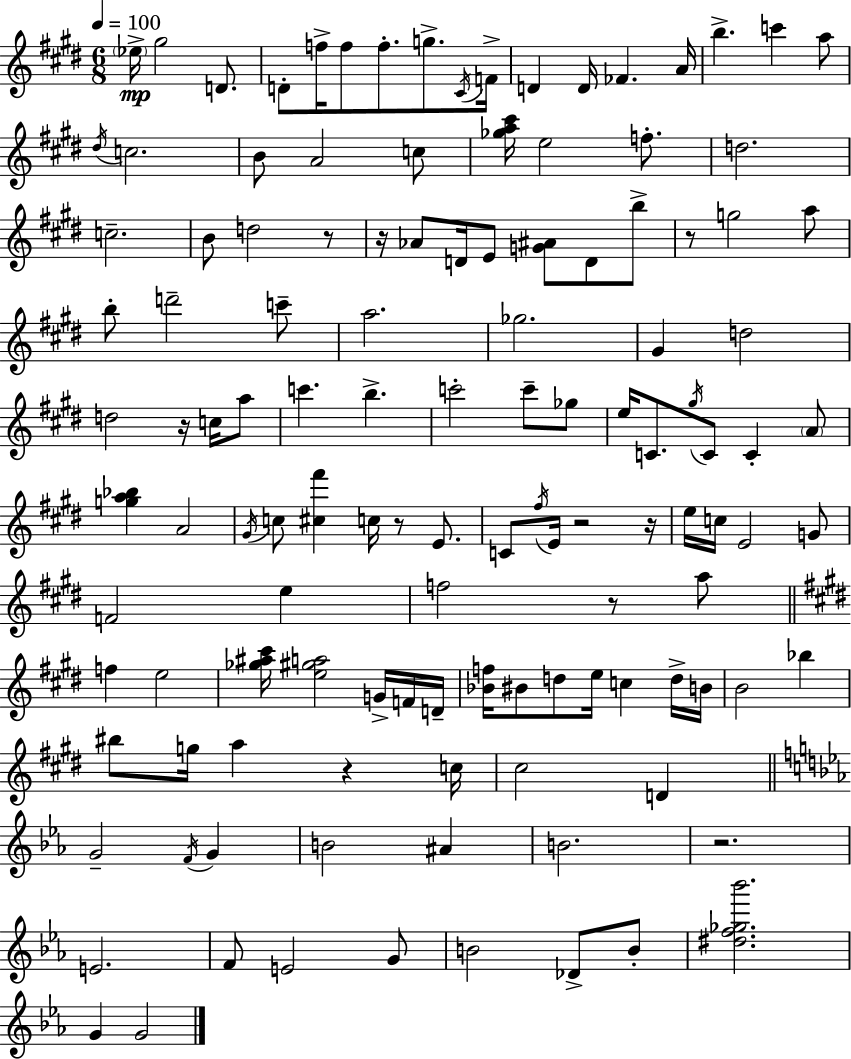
X:1
T:
M:6/8
L:1/8
Q:1/4=100
K:E
!mp!!accent!_e/2 g4 =D3/2 | .=D !accent!=f/2 =f .=f3/2 !accent!=g3/2 {/C/2} !accent!=F/2 | =D2 =D/2 _F3 A/2 | !accent!b3 =c'2 a |
{/d/2} =c6 | B A4 =c | [_gac']/2 e4 .=f3/2 | =d6 |
!tenuto!=c6 | B =d4 z | z/2 _A =D/2 E [=G^A] =D !accent!b | z =g4 a |
.b !tenuto!=d'4 !tenuto!=c' | a6 | _g6 | G2 =d4 |
=d4 z/2 =c/2 a | =c'3 !accent!b3 | .=c'4 !tenuto!=c' _g | e/2 =C3/2 {/g/2} =C .=C2 A |
[=ga_b]2 A4 | {/G/2} =c [^cf']2 =c/2 z E3/2 | =C {/f/2} E/2 z4 z/2 | e/2 =c/2 E4 =G |
=F4 e2 | =f4 z a ||
K:E
=f2 e4 | [_g^ac']/2 [e^g=a]4 !accent!=G/2 =F/2 !tenuto!=D/2 | [_B=f]/2 ^B =d e/2 =c2 !accent!=d/2 =B/2 | B4 _b2 |
^b =g/2 a2 z2 =c/2 | c4 =D2 ||
K:Cm
!tenuto!G4 {/F/2} G2 | =B4 ^A2 | =B6 | z6 |
=E6 | F =E4 G | =B4 !accent!_D .=B | [^df_gb']6 |
G2 G4 |]